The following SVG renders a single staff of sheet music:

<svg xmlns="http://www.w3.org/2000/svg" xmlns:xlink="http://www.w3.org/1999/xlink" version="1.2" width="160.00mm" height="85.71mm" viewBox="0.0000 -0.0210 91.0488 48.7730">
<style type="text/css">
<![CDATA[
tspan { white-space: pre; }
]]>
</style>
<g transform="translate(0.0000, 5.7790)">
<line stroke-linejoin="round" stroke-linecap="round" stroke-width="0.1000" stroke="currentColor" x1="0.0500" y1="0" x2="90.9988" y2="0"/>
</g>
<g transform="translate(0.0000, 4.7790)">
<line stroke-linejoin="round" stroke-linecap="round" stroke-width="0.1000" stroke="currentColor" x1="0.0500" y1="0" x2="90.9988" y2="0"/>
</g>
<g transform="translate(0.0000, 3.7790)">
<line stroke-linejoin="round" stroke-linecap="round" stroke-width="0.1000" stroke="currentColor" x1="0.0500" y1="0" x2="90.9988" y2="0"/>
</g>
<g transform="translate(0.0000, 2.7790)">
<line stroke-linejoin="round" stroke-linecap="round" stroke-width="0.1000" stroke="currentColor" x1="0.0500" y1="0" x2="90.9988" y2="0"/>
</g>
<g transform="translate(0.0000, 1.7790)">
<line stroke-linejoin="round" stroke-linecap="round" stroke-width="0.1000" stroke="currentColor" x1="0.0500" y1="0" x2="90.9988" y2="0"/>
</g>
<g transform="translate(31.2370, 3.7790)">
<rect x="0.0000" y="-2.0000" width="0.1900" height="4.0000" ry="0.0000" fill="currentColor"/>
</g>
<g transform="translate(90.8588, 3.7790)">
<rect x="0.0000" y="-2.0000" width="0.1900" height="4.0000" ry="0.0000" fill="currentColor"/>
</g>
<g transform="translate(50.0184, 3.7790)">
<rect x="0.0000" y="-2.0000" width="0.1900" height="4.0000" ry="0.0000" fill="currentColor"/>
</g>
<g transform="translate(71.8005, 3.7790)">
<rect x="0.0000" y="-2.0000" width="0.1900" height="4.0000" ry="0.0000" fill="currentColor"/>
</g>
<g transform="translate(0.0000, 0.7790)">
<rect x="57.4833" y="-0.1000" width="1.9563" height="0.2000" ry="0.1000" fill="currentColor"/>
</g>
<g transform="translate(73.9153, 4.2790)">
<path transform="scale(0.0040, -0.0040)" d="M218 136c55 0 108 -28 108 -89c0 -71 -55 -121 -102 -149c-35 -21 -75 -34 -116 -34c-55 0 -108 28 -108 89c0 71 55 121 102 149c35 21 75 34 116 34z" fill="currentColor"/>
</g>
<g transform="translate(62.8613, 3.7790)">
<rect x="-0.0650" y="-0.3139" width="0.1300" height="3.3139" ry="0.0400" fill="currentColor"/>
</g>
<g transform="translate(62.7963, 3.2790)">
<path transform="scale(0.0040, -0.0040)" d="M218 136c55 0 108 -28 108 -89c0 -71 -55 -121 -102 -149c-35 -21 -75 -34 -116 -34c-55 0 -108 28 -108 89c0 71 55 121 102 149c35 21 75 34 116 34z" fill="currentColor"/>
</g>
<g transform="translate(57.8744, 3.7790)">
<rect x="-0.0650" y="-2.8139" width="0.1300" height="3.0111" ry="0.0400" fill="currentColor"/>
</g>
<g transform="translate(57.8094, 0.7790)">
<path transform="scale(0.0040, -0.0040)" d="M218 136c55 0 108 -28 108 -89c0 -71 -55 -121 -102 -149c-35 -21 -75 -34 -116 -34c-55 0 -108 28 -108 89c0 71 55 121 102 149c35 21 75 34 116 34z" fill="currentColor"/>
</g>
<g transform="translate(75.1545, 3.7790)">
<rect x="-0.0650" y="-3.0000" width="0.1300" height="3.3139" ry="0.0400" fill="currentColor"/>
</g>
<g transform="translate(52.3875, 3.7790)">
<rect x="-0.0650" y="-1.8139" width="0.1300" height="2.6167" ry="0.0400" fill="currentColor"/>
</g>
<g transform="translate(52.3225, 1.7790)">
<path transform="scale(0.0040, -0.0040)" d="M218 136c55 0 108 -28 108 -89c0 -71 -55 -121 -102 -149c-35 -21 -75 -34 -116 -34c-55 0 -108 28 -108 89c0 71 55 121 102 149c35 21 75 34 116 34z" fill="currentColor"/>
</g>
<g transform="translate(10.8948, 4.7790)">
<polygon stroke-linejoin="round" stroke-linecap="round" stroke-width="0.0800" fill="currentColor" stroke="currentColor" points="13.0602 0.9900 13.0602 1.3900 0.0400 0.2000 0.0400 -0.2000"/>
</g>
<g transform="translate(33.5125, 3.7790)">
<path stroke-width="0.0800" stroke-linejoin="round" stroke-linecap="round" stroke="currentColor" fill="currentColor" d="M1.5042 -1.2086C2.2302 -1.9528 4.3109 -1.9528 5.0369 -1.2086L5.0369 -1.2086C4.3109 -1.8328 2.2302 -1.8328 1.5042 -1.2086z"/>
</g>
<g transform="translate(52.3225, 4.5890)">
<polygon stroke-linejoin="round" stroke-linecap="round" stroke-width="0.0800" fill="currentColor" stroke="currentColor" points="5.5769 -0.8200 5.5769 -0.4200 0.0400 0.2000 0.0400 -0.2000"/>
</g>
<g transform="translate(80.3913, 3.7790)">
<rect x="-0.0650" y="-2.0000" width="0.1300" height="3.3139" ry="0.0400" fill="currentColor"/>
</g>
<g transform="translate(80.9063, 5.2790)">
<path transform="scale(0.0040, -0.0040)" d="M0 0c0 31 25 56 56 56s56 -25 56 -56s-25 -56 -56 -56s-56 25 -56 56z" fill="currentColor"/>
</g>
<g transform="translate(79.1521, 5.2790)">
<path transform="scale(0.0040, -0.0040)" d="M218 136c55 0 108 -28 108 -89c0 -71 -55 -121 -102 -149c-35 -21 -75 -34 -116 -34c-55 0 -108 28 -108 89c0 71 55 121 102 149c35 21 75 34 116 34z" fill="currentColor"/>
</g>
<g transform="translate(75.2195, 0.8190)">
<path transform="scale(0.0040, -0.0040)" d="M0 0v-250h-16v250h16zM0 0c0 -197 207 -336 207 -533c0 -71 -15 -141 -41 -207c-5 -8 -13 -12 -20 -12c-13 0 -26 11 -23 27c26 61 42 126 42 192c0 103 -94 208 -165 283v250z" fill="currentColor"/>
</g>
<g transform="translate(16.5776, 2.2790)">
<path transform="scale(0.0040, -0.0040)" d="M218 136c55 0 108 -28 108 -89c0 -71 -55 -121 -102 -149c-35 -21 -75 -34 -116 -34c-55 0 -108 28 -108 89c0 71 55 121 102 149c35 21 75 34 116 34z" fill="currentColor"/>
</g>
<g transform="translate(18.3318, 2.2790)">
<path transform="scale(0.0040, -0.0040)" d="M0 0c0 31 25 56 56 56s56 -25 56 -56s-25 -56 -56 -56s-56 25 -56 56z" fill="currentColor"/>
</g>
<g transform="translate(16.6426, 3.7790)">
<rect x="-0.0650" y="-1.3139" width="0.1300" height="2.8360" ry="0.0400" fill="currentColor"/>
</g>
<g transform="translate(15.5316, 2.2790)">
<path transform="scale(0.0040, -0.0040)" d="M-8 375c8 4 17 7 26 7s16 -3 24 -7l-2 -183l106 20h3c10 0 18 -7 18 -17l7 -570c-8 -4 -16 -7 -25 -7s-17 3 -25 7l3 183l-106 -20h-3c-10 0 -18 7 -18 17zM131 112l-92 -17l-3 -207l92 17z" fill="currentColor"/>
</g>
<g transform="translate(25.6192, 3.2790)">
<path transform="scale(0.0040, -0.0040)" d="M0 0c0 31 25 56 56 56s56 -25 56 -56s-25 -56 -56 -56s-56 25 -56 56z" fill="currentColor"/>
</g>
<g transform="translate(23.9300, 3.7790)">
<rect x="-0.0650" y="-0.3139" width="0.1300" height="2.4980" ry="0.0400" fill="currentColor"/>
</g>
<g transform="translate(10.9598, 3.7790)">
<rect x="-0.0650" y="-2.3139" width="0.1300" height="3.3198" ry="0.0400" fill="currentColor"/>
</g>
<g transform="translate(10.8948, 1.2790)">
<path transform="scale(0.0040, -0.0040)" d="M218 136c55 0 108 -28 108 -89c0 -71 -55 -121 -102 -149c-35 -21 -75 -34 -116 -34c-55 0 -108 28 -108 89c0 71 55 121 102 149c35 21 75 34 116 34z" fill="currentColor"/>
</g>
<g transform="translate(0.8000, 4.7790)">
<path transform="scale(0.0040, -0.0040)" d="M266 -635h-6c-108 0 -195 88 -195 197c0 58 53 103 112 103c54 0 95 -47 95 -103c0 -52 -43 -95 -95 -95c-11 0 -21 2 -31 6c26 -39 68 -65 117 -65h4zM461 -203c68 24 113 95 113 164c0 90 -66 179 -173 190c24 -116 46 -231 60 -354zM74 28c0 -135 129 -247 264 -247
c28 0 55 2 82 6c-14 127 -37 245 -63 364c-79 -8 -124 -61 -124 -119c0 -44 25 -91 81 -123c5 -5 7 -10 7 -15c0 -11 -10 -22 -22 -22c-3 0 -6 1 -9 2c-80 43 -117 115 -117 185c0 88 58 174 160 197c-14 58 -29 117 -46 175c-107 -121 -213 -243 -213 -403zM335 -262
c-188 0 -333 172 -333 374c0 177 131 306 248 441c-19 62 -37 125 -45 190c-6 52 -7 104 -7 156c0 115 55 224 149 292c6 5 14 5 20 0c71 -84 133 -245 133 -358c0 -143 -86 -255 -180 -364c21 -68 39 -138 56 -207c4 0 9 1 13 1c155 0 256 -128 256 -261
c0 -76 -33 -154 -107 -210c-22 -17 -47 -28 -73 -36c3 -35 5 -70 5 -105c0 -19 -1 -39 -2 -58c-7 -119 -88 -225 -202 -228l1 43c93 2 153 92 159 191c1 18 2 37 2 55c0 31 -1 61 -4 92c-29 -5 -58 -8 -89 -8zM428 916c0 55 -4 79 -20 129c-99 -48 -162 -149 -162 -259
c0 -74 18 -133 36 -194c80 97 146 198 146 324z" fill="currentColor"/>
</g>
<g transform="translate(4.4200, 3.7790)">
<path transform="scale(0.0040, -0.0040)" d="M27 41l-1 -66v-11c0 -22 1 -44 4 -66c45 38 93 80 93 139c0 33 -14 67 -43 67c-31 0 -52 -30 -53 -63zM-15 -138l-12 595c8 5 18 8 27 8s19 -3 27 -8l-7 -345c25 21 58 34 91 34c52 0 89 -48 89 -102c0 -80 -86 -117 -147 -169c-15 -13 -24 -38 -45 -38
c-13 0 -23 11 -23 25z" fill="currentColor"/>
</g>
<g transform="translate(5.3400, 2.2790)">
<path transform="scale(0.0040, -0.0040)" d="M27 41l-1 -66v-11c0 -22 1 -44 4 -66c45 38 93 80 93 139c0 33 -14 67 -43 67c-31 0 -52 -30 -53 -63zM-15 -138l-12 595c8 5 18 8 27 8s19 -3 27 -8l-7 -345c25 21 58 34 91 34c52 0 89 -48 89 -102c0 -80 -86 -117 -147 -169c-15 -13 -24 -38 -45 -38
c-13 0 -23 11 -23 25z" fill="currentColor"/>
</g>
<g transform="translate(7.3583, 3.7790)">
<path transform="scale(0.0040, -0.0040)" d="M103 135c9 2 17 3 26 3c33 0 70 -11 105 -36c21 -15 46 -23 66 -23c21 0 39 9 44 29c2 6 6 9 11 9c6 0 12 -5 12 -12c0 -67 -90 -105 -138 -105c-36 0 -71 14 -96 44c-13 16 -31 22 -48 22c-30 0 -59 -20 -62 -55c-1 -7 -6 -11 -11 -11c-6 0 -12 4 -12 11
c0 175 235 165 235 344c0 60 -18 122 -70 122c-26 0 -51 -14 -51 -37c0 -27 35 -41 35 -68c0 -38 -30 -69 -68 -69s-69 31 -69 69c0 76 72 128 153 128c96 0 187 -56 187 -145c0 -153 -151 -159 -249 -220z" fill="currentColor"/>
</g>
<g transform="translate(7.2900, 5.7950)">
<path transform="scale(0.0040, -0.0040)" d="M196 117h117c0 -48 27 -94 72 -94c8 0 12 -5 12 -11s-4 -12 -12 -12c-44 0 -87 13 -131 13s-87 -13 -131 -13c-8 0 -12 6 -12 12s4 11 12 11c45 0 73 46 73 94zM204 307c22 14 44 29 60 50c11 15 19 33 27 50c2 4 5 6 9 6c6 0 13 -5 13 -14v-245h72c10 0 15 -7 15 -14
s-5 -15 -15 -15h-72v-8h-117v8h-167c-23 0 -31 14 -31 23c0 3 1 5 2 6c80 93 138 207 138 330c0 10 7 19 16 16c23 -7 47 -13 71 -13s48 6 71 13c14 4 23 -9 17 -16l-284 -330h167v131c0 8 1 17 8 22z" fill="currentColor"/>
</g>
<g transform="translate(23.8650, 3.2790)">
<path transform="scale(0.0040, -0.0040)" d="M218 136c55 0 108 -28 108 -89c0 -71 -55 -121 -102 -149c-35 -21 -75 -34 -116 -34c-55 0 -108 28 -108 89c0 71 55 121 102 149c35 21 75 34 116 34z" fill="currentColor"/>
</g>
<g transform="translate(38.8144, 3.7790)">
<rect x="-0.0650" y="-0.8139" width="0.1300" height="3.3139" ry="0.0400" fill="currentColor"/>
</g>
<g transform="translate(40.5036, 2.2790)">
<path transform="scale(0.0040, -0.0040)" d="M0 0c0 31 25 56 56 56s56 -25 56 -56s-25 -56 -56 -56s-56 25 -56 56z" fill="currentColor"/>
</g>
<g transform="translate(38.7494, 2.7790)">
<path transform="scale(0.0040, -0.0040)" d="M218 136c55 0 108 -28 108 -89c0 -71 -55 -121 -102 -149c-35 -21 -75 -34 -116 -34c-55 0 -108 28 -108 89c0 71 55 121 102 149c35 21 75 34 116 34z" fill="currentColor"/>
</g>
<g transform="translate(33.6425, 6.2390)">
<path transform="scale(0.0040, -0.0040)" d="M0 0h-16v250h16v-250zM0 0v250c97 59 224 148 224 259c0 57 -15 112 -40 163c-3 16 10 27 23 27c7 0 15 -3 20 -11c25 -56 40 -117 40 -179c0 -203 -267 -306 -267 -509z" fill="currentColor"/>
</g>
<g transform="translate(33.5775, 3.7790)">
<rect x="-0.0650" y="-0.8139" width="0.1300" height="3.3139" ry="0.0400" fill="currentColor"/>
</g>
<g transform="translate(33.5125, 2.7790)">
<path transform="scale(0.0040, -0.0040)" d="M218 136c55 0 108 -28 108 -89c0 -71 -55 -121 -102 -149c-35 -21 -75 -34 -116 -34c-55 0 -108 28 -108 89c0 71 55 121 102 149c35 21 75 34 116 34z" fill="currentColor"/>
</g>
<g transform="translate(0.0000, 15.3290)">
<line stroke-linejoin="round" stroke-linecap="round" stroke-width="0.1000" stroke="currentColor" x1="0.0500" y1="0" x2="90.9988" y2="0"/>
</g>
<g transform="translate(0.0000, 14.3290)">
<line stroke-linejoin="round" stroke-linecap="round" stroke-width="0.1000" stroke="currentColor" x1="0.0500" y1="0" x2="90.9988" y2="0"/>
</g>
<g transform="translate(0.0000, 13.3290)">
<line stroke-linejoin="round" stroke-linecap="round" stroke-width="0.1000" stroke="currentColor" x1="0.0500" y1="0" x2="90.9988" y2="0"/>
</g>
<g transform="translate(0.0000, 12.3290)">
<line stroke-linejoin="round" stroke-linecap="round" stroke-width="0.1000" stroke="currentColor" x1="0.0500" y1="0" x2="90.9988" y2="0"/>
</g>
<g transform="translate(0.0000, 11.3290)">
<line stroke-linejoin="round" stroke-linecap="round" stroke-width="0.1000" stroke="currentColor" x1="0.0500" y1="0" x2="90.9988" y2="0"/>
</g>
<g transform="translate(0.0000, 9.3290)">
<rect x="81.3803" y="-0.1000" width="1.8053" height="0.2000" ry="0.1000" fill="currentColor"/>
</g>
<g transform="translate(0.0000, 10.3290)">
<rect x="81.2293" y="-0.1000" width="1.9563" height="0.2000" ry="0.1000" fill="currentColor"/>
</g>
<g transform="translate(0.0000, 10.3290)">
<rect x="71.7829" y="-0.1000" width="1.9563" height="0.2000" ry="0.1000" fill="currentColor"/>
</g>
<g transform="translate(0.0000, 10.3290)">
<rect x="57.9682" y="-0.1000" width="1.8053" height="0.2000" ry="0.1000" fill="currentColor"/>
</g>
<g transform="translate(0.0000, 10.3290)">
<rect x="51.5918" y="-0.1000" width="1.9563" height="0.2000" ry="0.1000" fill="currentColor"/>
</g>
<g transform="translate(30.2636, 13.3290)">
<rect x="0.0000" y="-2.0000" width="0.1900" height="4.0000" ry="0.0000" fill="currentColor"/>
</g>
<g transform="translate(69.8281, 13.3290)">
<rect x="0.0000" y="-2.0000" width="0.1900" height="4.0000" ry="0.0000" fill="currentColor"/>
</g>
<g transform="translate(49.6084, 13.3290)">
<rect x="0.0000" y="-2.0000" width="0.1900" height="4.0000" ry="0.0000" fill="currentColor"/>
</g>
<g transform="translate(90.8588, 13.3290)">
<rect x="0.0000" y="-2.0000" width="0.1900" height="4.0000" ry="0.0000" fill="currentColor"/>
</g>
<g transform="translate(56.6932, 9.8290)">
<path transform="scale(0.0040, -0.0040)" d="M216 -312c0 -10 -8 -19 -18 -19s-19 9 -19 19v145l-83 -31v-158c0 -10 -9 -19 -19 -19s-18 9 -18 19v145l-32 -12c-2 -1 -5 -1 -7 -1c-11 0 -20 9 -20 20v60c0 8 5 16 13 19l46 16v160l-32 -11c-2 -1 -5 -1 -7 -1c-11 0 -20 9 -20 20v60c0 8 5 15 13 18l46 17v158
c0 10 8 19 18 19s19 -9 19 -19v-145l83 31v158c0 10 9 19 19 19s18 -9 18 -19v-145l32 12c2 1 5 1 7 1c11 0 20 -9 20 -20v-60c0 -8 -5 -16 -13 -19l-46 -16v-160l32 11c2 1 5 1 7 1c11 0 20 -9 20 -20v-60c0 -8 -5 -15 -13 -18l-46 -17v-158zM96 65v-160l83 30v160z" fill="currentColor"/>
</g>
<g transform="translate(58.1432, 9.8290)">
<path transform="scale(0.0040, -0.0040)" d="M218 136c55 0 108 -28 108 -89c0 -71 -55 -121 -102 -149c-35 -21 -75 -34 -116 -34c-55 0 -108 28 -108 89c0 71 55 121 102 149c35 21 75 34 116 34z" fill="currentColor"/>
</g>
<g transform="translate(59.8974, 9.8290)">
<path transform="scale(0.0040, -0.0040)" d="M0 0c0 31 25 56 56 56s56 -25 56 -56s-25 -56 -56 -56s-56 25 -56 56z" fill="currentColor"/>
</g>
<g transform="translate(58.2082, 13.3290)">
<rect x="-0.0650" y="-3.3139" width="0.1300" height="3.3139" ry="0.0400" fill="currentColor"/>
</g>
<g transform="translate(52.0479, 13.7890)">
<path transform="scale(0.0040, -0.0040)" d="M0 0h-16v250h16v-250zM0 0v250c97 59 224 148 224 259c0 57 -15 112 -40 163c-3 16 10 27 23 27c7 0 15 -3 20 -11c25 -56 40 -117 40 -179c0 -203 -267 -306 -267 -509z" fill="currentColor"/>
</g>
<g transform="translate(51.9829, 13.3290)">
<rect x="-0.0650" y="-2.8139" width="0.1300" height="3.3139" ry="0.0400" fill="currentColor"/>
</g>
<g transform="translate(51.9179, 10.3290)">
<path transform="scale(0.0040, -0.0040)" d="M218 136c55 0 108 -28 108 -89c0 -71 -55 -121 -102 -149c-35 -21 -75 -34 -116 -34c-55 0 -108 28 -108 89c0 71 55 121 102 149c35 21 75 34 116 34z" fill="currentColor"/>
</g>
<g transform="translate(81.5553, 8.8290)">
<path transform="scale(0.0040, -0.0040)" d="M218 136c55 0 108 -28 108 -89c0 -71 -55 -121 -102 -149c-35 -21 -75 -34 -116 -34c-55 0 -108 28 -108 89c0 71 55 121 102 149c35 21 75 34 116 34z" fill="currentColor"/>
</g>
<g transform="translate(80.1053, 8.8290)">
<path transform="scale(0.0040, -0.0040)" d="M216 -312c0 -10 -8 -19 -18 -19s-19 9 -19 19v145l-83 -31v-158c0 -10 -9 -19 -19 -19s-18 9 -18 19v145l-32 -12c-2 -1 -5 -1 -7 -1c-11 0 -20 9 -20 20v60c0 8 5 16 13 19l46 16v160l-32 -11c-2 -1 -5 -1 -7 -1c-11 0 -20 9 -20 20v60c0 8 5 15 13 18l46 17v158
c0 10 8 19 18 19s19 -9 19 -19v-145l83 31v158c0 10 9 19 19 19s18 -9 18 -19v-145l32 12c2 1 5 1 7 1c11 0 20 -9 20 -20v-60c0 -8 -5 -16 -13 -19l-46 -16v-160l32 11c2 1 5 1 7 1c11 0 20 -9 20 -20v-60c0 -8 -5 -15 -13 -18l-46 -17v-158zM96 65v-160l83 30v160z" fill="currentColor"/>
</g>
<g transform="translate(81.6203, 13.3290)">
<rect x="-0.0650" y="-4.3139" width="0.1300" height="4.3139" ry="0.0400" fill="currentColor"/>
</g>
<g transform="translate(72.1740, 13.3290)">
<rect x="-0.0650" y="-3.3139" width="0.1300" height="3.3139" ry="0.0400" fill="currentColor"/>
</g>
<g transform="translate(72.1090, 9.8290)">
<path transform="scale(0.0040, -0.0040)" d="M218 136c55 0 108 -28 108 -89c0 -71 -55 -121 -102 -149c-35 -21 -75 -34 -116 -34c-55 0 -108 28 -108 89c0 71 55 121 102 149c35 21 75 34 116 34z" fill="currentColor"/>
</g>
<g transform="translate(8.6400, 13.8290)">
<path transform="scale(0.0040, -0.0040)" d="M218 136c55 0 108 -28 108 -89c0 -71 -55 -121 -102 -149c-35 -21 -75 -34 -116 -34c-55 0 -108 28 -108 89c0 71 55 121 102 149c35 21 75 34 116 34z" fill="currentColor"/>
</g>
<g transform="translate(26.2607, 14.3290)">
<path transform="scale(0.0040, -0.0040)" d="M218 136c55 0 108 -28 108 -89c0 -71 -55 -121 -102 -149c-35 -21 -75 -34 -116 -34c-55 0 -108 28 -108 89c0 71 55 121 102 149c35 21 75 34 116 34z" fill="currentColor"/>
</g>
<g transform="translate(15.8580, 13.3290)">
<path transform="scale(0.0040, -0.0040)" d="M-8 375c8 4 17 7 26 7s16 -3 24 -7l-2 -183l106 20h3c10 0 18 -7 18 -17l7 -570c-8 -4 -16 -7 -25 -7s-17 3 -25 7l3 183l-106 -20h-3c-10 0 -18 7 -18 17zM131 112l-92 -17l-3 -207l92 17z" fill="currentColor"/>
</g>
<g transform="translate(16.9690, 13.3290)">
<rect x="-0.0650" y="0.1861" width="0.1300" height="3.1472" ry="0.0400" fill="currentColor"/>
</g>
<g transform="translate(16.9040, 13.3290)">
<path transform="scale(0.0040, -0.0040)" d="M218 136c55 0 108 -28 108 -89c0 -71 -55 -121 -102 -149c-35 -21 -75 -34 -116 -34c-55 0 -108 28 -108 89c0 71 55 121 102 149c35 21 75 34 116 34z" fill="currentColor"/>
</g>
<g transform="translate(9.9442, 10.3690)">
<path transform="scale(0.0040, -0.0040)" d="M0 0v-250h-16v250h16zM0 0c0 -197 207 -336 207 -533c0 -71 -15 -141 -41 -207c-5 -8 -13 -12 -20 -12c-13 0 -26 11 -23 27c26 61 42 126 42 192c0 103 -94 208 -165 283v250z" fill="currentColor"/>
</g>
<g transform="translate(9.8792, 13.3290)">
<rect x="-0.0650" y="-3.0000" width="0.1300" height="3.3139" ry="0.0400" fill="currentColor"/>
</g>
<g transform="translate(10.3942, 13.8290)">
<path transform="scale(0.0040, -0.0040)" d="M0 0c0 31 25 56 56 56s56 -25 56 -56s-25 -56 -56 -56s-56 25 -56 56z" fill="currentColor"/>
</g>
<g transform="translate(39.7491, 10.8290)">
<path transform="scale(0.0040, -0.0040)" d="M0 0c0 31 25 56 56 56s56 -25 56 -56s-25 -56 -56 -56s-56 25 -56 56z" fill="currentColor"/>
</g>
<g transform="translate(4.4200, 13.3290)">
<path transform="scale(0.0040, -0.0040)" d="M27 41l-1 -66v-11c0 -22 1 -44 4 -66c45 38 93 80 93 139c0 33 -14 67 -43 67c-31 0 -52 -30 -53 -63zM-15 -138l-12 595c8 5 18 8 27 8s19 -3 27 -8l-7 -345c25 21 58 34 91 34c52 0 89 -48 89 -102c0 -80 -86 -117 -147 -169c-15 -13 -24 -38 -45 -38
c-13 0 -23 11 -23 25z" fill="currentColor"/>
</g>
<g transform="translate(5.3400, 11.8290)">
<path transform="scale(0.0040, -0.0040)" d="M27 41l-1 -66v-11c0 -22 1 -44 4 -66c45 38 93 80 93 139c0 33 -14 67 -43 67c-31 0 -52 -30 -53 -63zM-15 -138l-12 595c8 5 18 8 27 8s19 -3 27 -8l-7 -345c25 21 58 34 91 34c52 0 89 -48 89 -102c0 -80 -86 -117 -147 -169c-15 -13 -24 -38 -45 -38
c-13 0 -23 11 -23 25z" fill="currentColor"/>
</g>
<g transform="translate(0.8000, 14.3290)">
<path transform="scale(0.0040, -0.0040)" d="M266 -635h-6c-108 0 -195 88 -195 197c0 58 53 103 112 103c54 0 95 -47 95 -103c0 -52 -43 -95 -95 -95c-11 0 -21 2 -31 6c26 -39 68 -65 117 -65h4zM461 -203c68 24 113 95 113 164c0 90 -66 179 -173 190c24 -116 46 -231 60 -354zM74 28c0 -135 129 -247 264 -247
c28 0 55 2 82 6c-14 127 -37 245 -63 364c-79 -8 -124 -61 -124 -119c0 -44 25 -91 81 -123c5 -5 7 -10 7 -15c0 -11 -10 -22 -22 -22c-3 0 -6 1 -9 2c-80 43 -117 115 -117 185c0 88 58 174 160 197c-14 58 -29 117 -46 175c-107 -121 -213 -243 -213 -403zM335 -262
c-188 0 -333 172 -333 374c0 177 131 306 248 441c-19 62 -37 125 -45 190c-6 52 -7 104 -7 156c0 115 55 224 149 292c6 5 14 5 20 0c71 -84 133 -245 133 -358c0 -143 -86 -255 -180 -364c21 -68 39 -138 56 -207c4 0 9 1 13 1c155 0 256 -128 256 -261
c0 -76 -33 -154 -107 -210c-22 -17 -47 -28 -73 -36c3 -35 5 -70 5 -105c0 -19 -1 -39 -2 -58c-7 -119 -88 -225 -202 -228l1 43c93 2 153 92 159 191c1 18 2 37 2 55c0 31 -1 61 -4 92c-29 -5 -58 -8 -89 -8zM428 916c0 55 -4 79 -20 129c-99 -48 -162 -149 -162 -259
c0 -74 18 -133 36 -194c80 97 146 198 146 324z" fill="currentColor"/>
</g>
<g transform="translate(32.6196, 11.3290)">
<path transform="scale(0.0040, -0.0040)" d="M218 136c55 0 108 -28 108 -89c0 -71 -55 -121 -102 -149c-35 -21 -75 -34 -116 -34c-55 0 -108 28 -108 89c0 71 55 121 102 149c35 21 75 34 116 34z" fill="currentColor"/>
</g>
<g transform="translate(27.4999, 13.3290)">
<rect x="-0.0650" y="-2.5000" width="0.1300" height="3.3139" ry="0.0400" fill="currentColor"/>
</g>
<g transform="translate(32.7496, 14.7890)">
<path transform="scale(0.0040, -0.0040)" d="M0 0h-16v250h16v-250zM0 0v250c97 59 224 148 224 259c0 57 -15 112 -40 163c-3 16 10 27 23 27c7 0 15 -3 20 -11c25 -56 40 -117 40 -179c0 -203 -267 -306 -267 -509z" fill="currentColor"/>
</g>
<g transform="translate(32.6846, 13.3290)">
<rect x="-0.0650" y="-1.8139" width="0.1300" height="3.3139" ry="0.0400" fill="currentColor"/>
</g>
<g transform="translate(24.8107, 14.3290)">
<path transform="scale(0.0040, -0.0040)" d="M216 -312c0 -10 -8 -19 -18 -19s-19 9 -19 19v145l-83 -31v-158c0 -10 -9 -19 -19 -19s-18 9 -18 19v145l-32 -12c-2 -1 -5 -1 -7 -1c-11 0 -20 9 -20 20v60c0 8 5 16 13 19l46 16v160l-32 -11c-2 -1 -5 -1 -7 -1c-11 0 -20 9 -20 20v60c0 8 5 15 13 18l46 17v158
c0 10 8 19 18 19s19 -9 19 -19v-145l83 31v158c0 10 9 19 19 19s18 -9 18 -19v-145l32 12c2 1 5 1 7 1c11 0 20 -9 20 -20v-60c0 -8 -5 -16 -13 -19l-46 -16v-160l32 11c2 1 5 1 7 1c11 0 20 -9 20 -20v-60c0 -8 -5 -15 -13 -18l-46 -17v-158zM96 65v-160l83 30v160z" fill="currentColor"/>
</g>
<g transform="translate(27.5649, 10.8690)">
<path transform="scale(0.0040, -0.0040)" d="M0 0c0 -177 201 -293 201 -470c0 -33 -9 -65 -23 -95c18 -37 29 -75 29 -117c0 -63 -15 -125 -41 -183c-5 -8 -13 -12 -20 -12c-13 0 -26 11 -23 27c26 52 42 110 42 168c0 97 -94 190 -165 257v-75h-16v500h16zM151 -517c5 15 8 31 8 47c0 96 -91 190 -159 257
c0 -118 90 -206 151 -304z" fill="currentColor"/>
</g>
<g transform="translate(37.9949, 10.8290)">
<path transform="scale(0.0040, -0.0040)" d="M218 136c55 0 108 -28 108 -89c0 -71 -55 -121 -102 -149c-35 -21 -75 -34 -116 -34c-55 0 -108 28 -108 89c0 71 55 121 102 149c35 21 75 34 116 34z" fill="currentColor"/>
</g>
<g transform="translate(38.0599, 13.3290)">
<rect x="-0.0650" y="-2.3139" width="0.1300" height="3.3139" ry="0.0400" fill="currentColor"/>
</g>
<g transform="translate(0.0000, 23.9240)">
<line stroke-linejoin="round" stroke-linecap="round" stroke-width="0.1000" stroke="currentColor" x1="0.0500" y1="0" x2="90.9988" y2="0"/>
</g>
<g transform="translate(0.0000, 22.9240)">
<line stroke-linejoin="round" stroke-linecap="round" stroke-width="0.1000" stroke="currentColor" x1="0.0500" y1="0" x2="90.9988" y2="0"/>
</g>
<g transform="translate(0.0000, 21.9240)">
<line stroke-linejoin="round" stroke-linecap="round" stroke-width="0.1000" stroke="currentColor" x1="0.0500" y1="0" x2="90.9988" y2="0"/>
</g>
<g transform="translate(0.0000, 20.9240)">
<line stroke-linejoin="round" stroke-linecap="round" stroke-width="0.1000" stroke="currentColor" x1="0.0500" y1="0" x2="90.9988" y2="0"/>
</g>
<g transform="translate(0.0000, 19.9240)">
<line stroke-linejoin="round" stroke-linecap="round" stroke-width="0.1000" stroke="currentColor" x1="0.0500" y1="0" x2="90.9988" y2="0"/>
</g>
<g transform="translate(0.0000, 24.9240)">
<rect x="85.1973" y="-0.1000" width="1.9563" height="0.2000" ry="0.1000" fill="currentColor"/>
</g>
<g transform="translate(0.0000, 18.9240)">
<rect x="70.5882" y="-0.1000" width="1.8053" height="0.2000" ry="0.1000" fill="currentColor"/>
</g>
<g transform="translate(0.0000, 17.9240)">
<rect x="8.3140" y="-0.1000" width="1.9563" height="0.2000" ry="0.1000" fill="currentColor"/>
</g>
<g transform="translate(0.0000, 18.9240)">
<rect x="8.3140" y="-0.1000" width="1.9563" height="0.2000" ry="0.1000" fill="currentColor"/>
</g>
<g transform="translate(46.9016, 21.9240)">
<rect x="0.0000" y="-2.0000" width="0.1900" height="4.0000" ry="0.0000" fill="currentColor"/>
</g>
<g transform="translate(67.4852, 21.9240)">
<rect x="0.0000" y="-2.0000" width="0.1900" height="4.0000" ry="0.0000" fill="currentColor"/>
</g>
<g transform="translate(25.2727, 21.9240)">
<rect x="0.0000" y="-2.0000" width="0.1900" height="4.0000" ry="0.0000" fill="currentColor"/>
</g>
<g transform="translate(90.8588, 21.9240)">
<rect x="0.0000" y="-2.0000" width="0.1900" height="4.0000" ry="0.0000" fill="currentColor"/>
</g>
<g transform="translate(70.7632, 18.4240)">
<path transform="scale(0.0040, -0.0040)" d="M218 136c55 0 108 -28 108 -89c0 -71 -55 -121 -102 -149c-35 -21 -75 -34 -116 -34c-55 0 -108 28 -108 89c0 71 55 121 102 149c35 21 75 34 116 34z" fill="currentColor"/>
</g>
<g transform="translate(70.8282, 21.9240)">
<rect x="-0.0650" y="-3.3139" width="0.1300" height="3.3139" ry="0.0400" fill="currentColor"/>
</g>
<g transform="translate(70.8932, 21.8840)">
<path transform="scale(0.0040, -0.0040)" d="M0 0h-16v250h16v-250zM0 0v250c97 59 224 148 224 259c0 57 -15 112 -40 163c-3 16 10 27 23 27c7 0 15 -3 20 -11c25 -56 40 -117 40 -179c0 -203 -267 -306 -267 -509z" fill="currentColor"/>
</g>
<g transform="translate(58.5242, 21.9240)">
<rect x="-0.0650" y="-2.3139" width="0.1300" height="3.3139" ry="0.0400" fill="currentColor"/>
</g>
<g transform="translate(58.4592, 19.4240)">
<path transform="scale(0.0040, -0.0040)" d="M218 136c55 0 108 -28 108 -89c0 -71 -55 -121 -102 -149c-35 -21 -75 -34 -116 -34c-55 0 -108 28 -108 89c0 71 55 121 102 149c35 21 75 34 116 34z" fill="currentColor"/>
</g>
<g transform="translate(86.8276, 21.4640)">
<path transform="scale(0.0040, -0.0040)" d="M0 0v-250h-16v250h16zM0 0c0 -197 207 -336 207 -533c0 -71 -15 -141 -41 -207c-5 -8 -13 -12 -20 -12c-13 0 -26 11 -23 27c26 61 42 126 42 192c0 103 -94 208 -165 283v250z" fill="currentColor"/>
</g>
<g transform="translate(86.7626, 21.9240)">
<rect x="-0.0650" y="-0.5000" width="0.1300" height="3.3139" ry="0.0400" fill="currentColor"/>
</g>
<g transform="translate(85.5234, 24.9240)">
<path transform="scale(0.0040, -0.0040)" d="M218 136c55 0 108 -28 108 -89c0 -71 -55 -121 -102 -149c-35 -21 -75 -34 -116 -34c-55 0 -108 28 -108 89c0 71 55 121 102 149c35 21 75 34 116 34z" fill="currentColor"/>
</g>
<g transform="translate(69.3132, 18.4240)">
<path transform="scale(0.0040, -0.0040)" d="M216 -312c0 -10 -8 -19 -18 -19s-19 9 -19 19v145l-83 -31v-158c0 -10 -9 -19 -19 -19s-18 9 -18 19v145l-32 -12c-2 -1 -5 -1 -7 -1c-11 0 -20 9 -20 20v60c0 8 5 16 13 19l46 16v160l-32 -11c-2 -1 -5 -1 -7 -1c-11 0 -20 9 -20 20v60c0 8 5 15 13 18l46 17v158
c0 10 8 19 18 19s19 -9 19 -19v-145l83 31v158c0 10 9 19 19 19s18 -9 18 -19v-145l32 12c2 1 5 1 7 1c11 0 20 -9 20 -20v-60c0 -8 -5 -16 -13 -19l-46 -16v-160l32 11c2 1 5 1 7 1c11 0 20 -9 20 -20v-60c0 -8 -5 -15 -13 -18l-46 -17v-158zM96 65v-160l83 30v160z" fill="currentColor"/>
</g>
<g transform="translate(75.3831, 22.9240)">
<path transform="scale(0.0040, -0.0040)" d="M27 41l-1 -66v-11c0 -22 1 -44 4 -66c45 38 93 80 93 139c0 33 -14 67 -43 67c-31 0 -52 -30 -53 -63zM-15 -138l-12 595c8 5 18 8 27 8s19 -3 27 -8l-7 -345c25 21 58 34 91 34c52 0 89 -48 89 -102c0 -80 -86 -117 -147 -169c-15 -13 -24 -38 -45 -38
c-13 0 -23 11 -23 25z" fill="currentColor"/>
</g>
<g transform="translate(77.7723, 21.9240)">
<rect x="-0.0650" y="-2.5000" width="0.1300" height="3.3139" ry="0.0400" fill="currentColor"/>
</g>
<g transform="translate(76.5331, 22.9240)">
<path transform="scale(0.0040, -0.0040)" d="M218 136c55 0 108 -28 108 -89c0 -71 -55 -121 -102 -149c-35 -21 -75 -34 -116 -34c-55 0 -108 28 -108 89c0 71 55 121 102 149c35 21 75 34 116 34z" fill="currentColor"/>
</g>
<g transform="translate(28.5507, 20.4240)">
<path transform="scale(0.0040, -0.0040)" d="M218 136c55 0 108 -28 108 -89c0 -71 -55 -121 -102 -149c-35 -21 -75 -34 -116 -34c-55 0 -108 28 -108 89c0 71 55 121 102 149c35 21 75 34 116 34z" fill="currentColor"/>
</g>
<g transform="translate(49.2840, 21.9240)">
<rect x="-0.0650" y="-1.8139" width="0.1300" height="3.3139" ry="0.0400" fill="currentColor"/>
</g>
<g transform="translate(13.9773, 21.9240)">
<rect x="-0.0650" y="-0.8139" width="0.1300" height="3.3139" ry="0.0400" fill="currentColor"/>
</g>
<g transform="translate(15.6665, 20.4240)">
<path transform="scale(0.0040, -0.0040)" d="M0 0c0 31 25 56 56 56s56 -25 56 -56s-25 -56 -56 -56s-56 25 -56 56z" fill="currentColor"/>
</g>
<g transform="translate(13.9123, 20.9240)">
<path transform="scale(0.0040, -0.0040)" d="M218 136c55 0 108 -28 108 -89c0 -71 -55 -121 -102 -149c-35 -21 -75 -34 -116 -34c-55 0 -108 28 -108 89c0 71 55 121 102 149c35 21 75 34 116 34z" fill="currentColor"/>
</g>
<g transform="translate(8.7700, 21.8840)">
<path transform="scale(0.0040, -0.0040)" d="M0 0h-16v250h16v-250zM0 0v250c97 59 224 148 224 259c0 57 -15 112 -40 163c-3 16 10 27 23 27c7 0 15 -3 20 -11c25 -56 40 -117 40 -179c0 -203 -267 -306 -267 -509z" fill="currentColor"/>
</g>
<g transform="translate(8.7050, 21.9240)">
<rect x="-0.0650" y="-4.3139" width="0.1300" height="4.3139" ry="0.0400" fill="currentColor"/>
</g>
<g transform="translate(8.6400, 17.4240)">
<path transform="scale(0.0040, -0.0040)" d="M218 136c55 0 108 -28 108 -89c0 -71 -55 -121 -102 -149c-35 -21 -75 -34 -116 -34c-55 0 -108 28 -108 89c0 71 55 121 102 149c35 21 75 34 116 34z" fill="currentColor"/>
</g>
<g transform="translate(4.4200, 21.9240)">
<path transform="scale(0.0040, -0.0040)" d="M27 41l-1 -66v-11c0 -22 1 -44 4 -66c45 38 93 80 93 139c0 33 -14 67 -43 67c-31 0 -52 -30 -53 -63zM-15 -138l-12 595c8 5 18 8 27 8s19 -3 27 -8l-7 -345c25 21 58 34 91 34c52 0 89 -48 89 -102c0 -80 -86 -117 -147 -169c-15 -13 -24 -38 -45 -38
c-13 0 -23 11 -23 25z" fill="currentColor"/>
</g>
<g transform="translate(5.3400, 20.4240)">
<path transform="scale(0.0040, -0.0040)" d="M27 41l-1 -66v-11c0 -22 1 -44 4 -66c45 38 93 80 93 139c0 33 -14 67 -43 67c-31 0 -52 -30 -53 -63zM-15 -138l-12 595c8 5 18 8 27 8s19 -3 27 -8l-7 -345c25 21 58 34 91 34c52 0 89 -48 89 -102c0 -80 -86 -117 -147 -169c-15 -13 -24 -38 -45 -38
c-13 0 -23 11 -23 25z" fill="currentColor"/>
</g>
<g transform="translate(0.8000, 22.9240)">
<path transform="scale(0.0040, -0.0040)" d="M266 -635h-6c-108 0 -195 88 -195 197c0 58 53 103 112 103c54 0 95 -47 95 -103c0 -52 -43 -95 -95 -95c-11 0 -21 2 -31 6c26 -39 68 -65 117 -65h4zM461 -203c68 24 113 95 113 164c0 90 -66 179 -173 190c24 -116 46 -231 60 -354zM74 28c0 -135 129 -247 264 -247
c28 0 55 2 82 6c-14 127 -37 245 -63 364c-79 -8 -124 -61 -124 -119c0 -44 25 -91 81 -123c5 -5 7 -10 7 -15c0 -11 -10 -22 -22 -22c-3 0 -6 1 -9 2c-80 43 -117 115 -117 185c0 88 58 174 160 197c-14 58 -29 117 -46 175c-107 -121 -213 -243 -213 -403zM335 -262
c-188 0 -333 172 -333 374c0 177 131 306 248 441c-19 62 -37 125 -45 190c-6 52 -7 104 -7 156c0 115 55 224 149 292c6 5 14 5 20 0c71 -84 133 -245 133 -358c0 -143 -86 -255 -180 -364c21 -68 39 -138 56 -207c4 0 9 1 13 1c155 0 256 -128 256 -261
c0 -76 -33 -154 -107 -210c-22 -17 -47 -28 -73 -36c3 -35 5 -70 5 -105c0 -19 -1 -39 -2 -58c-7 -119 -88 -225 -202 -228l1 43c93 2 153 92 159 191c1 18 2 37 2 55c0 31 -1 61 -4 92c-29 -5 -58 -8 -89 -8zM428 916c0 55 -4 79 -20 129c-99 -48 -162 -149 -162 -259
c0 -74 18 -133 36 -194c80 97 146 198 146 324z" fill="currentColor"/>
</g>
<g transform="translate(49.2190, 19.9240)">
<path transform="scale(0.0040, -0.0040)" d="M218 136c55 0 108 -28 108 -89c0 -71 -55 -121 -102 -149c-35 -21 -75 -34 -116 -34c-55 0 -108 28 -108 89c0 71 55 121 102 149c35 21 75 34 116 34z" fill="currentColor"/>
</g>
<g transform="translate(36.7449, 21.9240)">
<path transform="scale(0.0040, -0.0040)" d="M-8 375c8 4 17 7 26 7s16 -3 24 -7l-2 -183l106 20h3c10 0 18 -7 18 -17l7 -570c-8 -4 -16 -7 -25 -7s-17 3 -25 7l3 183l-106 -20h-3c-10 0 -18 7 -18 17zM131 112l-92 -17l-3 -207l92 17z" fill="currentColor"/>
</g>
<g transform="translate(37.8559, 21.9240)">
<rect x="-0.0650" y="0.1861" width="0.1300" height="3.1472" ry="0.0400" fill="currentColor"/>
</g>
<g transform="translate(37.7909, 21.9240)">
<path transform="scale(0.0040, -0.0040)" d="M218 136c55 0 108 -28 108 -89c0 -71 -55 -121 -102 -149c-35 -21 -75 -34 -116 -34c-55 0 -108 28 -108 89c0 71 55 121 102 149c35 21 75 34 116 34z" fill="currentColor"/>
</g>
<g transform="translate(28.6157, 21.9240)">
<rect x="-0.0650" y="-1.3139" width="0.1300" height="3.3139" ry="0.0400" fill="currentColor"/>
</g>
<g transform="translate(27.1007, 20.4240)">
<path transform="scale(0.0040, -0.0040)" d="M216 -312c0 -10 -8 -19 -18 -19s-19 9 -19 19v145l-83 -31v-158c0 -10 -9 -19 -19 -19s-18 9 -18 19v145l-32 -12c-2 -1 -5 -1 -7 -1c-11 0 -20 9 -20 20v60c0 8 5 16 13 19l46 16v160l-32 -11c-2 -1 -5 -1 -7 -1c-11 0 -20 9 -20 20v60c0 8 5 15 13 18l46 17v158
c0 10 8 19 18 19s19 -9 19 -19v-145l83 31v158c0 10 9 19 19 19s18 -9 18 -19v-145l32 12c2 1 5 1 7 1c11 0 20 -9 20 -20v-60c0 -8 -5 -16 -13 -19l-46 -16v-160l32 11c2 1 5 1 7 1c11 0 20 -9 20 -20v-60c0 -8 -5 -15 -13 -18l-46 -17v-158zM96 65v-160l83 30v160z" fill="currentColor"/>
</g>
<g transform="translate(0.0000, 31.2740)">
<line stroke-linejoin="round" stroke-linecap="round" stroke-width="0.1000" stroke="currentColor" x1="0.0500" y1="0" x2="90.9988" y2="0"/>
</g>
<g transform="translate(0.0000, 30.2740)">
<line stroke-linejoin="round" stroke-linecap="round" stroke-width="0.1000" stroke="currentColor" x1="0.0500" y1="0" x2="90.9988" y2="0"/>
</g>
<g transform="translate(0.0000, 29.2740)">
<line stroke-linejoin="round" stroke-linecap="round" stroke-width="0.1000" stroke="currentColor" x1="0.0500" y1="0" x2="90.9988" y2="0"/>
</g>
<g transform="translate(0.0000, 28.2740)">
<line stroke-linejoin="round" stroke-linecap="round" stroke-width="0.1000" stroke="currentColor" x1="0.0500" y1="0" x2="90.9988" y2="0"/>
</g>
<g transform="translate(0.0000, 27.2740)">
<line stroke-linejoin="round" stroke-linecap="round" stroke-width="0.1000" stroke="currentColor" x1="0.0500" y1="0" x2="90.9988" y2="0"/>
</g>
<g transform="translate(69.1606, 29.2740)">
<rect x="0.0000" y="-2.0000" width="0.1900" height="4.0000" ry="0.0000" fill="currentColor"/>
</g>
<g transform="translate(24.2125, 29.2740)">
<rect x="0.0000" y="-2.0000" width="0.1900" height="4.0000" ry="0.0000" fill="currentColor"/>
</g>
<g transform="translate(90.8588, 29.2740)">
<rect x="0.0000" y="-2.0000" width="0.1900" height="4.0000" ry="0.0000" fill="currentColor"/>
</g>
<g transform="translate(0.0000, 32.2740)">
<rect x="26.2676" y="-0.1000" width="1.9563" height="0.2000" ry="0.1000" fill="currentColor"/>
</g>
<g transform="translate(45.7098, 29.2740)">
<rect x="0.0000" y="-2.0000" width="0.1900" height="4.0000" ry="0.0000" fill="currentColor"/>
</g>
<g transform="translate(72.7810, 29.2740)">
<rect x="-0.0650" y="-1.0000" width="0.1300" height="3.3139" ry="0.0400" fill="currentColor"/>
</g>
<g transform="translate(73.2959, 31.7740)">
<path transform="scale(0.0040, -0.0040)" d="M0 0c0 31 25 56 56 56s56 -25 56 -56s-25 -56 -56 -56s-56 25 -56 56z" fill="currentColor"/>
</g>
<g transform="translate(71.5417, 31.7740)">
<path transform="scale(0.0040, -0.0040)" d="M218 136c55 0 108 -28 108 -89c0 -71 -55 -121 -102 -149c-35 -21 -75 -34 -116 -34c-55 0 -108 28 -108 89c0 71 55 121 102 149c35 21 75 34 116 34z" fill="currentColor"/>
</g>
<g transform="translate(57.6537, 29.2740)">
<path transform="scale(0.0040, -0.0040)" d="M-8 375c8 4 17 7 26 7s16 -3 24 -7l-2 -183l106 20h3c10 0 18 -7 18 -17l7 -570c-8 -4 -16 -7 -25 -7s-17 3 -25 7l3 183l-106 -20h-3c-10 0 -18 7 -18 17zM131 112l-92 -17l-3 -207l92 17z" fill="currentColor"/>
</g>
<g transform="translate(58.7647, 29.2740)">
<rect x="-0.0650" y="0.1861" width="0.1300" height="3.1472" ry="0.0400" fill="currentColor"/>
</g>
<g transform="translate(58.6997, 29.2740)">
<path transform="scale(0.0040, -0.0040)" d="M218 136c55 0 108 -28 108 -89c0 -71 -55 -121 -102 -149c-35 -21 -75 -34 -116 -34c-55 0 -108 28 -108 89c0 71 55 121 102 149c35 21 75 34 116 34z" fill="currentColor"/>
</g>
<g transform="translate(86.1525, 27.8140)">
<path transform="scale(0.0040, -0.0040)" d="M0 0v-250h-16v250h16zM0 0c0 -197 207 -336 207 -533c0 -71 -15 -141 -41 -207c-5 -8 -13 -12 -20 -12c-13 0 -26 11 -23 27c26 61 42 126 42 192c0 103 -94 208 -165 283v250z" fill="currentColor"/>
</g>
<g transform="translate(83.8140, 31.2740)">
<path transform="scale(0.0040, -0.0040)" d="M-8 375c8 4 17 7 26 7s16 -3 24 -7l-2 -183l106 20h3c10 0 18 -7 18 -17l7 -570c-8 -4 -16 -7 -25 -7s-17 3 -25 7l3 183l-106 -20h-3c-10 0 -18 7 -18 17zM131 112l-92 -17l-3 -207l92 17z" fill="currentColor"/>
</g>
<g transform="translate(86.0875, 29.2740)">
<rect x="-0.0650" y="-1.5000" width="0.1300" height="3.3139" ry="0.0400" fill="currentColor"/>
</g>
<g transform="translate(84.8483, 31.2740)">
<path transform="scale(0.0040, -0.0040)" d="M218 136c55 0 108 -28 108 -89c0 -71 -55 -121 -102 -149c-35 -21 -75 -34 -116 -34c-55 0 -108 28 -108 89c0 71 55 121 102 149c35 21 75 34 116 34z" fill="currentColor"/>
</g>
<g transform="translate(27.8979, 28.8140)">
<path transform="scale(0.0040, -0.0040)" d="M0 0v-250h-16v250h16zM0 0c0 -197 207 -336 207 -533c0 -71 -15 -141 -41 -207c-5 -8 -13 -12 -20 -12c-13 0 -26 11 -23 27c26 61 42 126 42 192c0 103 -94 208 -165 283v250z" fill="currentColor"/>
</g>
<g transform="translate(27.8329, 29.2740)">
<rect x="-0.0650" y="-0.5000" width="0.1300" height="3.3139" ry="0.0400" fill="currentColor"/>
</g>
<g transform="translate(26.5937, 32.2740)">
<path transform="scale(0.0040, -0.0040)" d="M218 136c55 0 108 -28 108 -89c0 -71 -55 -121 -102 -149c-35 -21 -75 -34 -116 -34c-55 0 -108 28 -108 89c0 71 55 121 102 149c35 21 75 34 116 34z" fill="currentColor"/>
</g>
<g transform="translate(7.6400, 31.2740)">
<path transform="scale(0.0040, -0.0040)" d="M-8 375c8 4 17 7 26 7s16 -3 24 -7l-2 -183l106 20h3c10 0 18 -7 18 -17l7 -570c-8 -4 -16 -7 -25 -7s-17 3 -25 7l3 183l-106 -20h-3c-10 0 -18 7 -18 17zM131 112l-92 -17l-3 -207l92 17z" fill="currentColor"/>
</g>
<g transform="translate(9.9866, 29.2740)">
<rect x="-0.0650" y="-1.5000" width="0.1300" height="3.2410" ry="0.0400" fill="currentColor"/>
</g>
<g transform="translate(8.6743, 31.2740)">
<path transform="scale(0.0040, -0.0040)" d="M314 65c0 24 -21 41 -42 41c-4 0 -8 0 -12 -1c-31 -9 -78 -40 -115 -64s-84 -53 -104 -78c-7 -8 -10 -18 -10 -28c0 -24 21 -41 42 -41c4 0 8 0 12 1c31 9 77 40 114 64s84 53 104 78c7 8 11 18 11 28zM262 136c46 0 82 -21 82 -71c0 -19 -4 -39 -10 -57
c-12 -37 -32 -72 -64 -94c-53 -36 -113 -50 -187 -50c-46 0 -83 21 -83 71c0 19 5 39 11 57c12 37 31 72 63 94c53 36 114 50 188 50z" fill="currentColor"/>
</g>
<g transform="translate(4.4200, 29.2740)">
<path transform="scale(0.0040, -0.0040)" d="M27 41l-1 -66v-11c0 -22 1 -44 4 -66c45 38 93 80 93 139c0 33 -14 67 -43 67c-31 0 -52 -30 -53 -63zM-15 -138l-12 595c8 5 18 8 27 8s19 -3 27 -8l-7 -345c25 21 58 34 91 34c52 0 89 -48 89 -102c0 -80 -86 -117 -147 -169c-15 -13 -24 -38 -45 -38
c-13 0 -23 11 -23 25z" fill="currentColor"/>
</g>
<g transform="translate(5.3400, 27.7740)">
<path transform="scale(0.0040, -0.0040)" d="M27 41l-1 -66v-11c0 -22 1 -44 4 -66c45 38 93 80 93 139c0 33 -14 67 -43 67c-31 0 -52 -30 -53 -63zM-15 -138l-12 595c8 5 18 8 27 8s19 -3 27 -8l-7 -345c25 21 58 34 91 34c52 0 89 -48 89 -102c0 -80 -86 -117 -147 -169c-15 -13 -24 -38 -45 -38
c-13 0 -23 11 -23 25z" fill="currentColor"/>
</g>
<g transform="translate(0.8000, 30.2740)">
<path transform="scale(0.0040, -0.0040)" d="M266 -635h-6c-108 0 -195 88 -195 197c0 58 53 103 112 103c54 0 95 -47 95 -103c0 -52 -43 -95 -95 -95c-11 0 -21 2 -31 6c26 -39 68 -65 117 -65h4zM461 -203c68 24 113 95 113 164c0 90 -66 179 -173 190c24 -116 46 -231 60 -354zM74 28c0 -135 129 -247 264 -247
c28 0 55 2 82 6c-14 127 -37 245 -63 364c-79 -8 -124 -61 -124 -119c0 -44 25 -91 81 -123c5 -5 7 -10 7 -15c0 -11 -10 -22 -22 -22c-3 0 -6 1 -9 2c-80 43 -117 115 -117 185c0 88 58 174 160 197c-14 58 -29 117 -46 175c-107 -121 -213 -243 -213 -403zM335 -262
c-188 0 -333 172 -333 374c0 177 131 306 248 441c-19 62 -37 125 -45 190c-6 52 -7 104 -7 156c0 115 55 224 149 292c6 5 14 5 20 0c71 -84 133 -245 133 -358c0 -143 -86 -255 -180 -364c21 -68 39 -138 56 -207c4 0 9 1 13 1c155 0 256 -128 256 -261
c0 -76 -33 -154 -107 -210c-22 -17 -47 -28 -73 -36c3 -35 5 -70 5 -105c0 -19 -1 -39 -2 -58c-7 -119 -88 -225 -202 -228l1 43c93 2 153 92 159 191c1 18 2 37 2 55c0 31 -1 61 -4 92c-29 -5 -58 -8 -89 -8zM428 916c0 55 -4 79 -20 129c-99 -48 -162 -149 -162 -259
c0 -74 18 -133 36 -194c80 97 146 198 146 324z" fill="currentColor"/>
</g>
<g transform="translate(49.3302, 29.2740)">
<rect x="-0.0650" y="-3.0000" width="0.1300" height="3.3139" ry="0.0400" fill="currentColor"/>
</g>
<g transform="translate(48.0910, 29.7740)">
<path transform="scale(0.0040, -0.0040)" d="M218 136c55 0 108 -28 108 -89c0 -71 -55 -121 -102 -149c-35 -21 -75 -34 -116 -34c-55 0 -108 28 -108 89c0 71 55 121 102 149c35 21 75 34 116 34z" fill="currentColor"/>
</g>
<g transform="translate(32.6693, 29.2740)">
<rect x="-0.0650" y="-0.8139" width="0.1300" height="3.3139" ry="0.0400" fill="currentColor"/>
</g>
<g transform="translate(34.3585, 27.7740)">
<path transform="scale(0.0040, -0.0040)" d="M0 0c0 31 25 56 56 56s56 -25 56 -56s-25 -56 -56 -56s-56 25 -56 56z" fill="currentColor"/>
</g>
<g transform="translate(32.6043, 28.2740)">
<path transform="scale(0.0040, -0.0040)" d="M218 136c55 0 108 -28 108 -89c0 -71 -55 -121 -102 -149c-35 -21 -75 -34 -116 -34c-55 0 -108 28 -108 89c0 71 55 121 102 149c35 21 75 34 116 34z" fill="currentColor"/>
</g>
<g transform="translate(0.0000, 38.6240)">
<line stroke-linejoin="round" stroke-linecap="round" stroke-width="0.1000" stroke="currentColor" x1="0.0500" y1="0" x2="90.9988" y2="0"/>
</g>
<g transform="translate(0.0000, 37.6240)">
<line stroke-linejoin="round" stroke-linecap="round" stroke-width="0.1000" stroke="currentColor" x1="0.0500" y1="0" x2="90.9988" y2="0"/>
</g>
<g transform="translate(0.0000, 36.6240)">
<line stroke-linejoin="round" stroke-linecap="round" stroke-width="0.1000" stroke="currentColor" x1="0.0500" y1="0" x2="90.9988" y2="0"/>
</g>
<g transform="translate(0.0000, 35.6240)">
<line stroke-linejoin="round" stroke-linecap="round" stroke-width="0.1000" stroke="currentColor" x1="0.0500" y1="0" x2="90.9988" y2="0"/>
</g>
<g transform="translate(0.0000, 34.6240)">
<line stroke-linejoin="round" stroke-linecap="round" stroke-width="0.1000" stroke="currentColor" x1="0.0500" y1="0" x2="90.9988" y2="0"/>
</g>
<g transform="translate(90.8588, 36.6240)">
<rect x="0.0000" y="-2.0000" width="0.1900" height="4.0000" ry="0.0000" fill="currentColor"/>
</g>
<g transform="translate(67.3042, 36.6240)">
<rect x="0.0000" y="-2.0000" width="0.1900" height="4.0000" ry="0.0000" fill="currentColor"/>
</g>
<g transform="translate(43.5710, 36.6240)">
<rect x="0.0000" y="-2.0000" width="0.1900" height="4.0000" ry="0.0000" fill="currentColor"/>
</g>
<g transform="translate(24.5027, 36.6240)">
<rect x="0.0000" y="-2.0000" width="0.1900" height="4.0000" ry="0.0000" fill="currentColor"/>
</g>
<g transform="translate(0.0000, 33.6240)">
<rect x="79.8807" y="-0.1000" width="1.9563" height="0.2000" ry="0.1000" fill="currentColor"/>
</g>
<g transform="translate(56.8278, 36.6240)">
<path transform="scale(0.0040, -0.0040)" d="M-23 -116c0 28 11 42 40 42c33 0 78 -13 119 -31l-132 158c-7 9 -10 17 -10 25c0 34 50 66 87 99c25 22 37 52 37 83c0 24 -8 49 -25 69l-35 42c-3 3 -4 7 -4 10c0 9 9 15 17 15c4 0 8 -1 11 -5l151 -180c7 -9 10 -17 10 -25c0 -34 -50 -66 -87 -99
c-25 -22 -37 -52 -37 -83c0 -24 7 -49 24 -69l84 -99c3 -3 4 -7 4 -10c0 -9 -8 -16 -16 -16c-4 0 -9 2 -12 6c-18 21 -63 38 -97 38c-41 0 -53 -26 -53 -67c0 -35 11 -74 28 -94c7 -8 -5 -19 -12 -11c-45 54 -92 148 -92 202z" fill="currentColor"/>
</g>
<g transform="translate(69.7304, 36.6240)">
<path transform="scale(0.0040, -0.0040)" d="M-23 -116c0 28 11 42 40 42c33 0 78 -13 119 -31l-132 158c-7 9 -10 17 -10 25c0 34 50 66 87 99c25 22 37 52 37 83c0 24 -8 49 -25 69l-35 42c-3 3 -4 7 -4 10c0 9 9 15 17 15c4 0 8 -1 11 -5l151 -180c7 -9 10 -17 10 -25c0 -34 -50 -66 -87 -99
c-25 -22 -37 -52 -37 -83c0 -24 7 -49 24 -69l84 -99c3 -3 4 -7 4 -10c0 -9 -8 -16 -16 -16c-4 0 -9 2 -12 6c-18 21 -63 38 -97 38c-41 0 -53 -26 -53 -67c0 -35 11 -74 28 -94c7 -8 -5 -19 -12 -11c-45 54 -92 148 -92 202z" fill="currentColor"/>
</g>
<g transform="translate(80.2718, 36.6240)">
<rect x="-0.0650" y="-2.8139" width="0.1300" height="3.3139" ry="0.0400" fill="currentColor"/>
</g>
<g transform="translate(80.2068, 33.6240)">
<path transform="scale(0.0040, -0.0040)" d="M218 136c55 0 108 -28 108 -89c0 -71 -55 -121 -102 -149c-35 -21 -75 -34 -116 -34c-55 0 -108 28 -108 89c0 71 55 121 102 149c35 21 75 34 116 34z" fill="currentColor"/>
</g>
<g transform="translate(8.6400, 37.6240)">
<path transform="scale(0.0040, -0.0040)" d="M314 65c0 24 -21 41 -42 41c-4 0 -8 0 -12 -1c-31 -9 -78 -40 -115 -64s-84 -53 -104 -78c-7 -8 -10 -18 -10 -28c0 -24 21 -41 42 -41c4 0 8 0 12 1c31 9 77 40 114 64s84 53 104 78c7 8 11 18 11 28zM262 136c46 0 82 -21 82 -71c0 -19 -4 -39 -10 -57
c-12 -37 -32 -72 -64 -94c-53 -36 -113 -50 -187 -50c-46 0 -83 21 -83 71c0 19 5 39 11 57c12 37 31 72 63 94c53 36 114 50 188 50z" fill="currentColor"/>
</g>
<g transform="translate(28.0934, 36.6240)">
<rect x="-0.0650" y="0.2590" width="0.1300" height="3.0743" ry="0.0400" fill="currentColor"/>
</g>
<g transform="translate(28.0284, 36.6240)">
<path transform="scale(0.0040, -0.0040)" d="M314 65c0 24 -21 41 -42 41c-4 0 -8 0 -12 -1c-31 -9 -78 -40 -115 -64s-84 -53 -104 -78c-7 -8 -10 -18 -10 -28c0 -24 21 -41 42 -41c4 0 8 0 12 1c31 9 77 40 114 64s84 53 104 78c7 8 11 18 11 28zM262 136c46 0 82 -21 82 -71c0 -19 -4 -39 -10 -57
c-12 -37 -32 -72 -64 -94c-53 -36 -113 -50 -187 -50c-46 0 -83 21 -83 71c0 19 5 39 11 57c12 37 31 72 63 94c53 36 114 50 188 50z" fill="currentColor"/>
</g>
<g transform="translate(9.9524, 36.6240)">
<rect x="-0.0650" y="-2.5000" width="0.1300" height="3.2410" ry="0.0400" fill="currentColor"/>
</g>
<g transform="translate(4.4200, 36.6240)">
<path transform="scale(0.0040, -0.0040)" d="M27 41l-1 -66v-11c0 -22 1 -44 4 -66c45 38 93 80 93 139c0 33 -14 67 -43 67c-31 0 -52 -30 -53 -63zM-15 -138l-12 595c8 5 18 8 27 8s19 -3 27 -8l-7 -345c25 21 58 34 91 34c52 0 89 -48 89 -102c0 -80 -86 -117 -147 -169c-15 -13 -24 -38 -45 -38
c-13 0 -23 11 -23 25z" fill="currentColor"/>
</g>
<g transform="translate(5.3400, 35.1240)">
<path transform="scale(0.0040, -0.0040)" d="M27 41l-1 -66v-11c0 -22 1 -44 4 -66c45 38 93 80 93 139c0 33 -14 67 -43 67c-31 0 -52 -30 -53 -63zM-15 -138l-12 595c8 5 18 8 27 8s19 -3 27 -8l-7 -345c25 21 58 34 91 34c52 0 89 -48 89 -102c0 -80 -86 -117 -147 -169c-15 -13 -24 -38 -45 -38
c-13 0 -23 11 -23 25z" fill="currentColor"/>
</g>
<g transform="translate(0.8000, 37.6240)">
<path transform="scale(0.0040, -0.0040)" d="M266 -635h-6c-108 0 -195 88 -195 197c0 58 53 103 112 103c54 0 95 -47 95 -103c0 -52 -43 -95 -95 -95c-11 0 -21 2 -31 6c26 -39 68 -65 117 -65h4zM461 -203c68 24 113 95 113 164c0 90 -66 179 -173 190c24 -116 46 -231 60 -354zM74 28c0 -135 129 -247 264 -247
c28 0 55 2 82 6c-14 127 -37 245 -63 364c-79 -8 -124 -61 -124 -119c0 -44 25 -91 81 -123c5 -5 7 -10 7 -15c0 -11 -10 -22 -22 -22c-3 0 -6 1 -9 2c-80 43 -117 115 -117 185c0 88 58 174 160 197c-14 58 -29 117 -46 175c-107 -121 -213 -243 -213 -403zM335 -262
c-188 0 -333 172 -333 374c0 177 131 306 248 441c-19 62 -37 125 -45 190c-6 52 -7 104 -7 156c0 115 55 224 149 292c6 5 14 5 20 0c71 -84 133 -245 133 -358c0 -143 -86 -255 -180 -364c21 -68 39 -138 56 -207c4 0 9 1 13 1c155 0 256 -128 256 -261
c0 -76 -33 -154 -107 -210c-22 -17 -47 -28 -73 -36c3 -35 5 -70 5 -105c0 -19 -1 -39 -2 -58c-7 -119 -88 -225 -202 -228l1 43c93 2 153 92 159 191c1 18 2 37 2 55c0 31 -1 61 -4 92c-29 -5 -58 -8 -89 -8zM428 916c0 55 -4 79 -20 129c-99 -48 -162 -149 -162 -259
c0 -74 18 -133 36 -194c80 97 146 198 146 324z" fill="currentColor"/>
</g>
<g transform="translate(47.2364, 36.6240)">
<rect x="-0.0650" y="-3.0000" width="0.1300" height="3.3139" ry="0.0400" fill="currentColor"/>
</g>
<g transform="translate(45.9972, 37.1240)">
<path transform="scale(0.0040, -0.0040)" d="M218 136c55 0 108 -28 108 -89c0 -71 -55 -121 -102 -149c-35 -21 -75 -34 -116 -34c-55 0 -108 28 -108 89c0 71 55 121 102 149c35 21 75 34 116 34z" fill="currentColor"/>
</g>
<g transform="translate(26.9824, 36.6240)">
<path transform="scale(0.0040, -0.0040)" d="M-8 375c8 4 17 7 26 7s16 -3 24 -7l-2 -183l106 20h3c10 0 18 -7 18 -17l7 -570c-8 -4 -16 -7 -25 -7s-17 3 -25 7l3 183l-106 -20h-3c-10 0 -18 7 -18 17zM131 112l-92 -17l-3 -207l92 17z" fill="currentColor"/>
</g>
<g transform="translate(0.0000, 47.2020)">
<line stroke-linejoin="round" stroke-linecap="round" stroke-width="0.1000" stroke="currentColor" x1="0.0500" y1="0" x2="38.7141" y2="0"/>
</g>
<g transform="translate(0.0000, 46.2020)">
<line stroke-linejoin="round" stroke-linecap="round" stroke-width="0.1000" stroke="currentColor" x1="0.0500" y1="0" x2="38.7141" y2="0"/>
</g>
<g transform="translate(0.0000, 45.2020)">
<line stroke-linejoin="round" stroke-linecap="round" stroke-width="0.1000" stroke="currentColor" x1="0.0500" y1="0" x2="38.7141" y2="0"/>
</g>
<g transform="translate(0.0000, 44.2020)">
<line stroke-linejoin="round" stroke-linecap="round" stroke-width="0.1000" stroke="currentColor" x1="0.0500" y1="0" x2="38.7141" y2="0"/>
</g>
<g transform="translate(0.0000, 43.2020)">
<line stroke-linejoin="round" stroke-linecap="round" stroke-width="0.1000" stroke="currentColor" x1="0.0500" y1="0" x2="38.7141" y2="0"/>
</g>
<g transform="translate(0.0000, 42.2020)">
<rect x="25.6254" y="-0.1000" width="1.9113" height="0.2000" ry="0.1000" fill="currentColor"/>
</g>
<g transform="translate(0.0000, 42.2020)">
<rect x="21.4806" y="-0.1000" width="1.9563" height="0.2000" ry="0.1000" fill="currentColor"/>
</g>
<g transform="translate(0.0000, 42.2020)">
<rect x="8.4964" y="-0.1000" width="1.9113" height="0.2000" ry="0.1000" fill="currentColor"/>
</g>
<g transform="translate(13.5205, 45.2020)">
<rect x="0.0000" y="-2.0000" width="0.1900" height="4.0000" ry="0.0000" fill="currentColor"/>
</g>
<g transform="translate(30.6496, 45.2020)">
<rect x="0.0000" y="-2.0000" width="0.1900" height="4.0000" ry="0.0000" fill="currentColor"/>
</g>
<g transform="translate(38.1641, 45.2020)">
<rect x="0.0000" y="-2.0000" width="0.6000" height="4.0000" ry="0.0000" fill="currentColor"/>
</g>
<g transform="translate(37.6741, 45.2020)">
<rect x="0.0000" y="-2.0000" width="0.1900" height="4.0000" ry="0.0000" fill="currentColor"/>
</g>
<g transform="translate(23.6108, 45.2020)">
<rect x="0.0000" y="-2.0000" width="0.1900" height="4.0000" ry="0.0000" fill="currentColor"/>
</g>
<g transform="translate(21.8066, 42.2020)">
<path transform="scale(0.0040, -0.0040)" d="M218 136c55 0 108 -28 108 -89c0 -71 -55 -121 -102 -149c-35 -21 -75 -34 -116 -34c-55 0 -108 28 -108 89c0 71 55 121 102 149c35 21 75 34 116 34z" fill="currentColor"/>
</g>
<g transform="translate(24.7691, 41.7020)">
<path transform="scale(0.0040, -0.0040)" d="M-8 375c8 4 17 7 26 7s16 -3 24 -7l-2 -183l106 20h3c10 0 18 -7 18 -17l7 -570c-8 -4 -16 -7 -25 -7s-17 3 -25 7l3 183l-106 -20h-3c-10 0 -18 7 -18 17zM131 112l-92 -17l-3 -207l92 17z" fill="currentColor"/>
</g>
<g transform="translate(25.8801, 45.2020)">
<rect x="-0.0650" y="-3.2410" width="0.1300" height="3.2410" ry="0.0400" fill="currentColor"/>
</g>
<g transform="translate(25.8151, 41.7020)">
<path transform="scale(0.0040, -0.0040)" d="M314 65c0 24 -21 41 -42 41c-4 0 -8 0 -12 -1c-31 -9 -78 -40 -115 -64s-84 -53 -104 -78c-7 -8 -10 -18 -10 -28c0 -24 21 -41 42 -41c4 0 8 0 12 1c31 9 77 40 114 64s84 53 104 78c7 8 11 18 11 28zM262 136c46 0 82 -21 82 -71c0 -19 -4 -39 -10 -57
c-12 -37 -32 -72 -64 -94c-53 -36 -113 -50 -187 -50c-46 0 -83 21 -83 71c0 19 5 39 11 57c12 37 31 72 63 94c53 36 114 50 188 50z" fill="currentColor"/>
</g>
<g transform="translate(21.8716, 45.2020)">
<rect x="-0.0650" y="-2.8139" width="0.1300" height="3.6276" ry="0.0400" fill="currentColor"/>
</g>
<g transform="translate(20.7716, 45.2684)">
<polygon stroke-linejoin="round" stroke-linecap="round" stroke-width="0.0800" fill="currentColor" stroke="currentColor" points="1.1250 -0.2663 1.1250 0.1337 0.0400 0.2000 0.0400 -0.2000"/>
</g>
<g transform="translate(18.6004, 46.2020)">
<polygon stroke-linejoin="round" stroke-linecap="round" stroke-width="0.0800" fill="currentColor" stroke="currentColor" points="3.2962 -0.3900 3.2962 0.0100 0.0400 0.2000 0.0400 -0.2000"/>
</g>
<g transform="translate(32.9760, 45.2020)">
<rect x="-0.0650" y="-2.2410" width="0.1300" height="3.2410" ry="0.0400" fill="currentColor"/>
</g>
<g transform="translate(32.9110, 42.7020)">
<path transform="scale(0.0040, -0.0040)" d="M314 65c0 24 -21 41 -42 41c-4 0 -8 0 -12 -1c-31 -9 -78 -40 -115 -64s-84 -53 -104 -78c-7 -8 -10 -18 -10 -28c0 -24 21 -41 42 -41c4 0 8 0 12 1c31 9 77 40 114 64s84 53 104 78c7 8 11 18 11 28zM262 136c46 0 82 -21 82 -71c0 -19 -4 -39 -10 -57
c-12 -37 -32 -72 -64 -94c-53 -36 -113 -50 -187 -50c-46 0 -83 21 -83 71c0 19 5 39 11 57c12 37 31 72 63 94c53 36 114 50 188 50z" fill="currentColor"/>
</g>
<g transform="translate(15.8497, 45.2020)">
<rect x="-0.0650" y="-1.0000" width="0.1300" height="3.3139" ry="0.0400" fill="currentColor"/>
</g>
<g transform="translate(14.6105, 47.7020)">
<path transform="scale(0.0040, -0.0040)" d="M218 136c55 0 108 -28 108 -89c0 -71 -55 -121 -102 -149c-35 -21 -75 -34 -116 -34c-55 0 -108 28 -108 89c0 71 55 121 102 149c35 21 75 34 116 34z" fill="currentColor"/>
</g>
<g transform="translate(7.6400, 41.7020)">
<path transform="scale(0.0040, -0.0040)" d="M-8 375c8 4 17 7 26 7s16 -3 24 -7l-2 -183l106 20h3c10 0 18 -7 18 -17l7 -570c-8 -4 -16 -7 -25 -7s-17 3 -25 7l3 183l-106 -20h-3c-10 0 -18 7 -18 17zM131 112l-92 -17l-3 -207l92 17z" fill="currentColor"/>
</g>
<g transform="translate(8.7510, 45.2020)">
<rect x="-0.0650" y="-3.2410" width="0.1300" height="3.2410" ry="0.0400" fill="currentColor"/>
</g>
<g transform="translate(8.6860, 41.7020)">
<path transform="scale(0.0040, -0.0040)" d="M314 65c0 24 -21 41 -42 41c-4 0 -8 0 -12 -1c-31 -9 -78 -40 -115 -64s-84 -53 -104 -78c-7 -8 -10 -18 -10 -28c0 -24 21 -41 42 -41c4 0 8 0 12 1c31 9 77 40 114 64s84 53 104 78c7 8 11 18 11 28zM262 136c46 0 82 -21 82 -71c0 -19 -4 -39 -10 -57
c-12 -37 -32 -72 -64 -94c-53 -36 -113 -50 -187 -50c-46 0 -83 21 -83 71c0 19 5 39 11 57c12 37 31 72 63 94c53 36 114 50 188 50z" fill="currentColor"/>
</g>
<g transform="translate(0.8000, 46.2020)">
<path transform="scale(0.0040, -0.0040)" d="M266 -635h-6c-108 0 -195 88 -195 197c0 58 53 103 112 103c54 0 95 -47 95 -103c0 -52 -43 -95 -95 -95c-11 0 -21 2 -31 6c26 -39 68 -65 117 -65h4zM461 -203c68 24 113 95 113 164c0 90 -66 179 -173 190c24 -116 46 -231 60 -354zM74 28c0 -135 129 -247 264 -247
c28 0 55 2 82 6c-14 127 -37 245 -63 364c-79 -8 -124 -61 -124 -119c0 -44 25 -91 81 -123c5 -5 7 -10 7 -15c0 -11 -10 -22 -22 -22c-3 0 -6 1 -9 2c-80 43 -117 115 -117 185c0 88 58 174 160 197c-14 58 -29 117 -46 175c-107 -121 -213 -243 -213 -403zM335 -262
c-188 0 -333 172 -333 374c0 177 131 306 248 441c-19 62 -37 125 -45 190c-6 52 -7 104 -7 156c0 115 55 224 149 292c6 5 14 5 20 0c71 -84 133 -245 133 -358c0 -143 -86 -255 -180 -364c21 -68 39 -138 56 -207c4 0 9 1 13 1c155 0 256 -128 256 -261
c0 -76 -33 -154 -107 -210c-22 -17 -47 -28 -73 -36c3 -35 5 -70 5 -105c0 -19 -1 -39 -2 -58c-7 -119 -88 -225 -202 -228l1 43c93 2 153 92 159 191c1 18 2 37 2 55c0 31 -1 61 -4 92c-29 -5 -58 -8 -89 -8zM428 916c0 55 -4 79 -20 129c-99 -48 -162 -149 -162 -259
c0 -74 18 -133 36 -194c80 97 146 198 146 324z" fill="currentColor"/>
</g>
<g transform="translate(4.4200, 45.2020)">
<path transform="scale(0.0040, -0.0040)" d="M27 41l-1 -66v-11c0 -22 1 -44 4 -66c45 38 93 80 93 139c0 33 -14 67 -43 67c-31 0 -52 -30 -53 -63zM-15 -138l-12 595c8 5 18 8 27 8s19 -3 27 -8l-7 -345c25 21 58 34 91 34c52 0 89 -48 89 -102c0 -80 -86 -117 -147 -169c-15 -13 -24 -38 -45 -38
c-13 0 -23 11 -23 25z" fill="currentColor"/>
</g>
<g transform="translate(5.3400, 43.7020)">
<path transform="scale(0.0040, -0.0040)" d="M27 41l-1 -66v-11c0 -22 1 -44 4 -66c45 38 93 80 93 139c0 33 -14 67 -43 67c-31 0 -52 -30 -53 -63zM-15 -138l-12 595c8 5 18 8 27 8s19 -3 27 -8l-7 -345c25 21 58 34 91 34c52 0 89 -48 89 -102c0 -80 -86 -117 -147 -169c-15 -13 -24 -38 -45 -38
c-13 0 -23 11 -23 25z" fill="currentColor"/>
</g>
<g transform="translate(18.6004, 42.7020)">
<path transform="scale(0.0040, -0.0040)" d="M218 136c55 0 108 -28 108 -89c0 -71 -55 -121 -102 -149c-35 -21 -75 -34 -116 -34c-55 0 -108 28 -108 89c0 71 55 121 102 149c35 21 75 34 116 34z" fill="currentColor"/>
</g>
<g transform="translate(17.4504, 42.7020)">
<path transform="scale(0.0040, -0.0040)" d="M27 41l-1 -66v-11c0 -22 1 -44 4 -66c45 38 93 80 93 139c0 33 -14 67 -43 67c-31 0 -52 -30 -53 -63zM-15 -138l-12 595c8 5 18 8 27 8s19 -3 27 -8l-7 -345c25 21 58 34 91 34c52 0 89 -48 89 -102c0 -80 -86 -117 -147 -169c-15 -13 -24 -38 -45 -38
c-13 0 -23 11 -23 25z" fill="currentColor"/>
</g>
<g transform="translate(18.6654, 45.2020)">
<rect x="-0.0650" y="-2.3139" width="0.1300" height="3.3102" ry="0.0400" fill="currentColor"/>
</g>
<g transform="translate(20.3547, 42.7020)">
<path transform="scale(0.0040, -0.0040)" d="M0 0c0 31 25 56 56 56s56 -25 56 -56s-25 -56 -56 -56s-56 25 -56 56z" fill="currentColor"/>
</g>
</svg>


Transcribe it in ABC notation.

X:1
T:
M:2/4
L:1/8
K:Bb
g =e3/2 c3/2 | d- d3 | f a c2 | A F3 |
A3/2 =B2 ^G/2 | f g3 | a ^b3 | b2 ^d'2 |
d' d3 | ^e2 =B2 | f2 g2 | ^b _G2 C |
=E4 | C d3 | A2 =B2 | D3 =E |
G4 | =B4 | A2 z2 | z2 a2 |
=b4 | D2 _g3/2 a/2 | =b4 | g4 |]